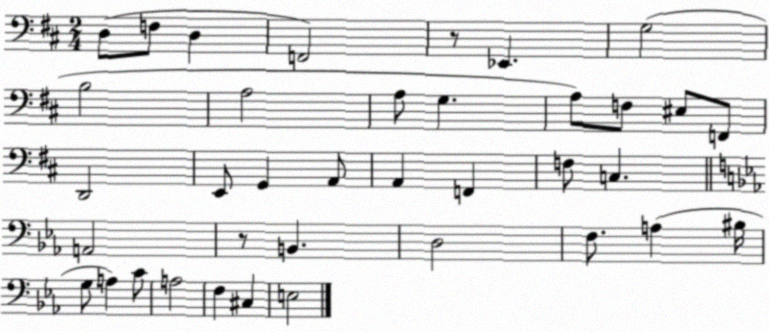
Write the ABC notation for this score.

X:1
T:
M:2/4
L:1/8
K:D clef=bass
(D, =F, D,2 | =F,,4) | z _E,,3 | (G,4 |
B,4 | A,4 | A, G,3 | A,) =F, ^E, =F,, |
D,,4 | E,, G,,2 A,, | A,,2 =F,,2 | =F, =C,3 ||
K:Cm clef=bass
=A,,4 | z =B,,3 | D,4 | F,3/2 (=A,2 ^B,/2 |
G, =A,2) C | =A,4 | F,2 ^C,2 | =E,4 |]